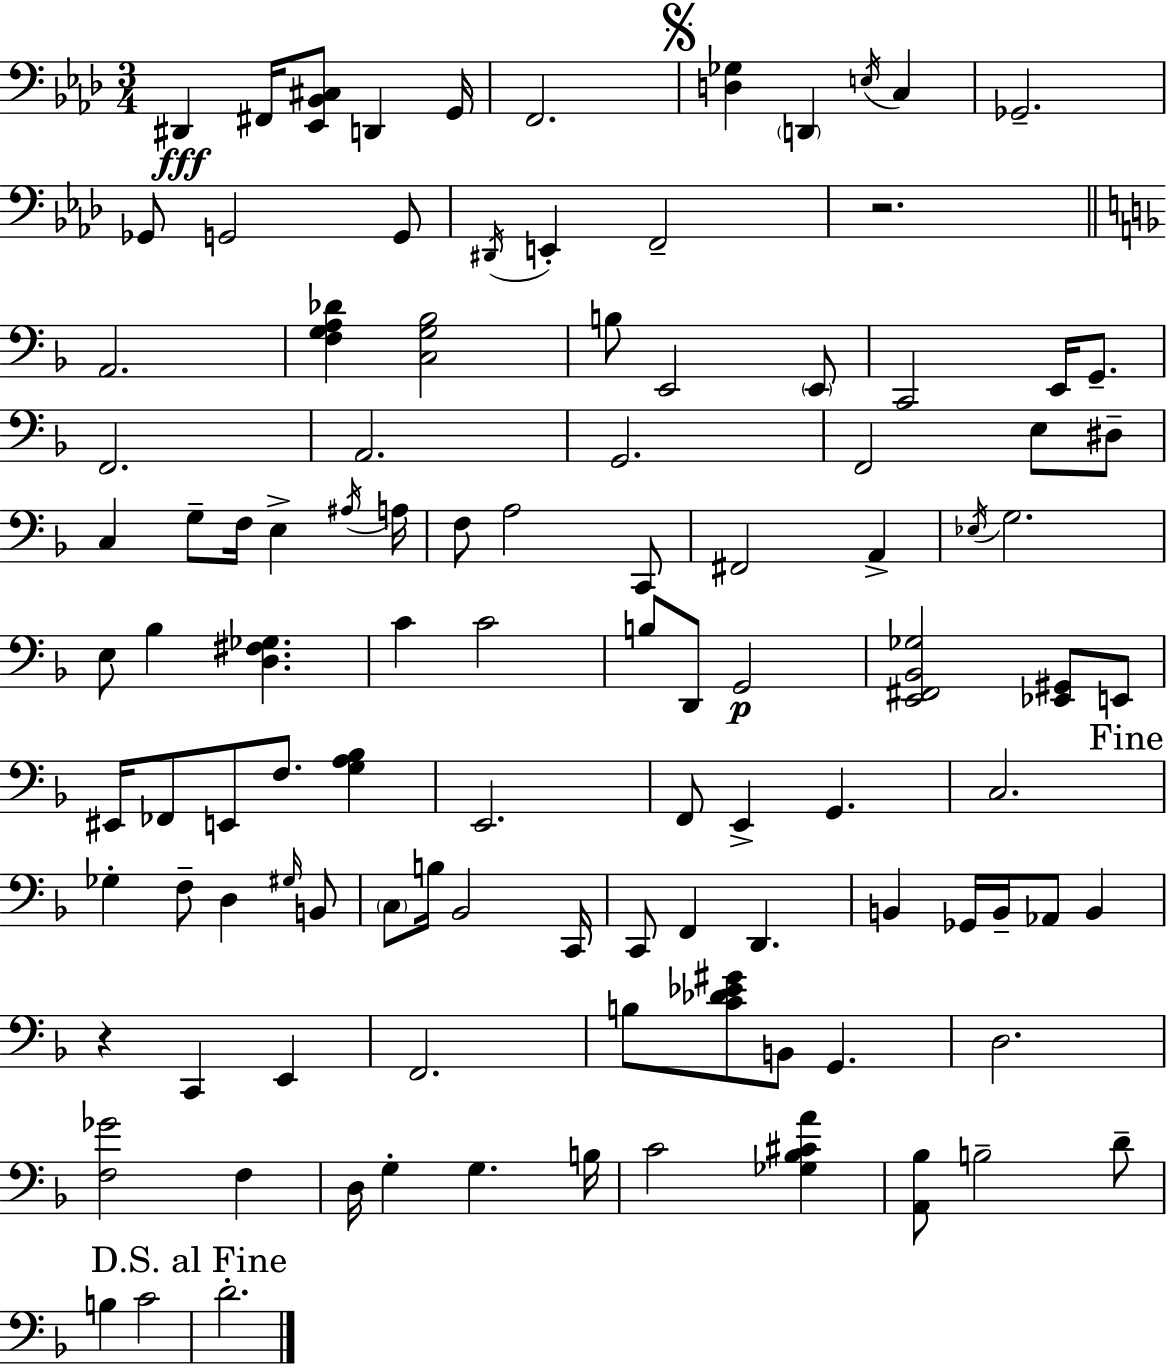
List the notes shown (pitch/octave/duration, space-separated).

D#2/q F#2/s [Eb2,Bb2,C#3]/e D2/q G2/s F2/h. [D3,Gb3]/q D2/q {E3/s} C3/q Gb2/h. Gb2/e G2/h G2/e {D#2/s} E2/q F2/h R/h. A2/h. [F3,G3,A3,Db4]/q [C3,G3,Bb3]/h B3/e E2/h E2/e C2/h E2/s G2/e. F2/h. A2/h. G2/h. F2/h E3/e D#3/e C3/q G3/e F3/s E3/q {A#3/s} A3/s F3/e A3/h C2/e F#2/h A2/q {Eb3/s} G3/h. E3/e Bb3/q [D3,F#3,Gb3]/q. C4/q C4/h B3/e D2/e G2/h [E2,F#2,Bb2,Gb3]/h [Eb2,G#2]/e E2/e E#2/s Fb2/e E2/e F3/e. [G3,A3,Bb3]/q E2/h. F2/e E2/q G2/q. C3/h. Gb3/q F3/e D3/q {G#3/s} B2/e C3/e B3/s Bb2/h C2/s C2/e F2/q D2/q. B2/q Gb2/s B2/s Ab2/e B2/q R/q C2/q E2/q F2/h. B3/e [C4,Db4,Eb4,G#4]/e B2/e G2/q. D3/h. [F3,Gb4]/h F3/q D3/s G3/q G3/q. B3/s C4/h [Gb3,Bb3,C#4,A4]/q [A2,Bb3]/e B3/h D4/e B3/q C4/h D4/h.